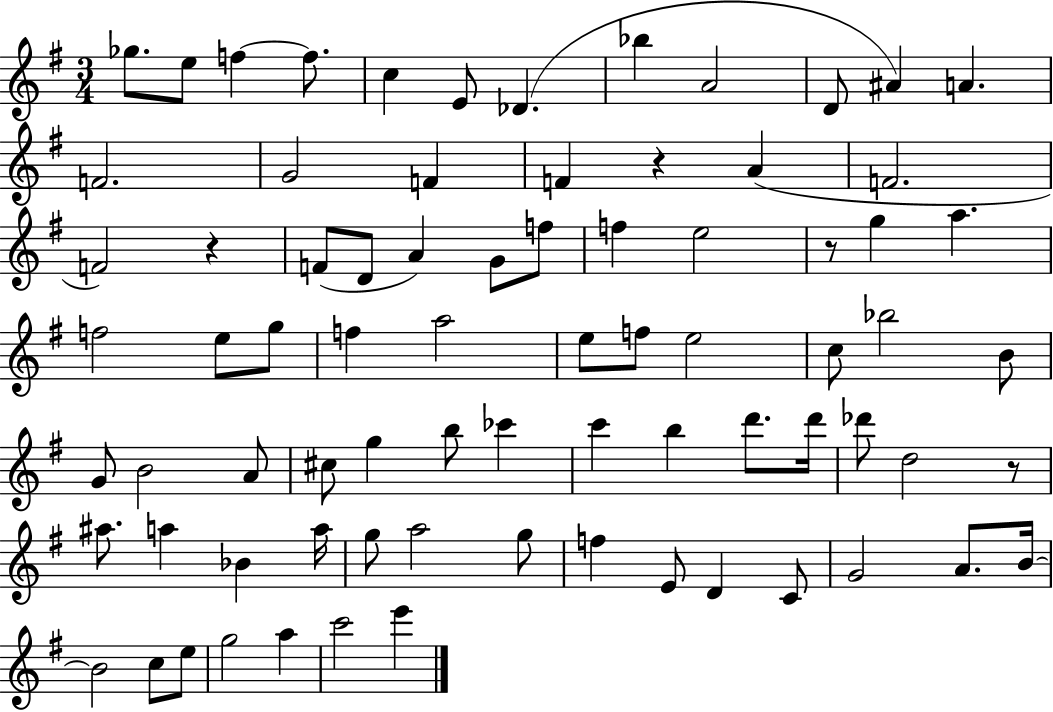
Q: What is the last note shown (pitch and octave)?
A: E6